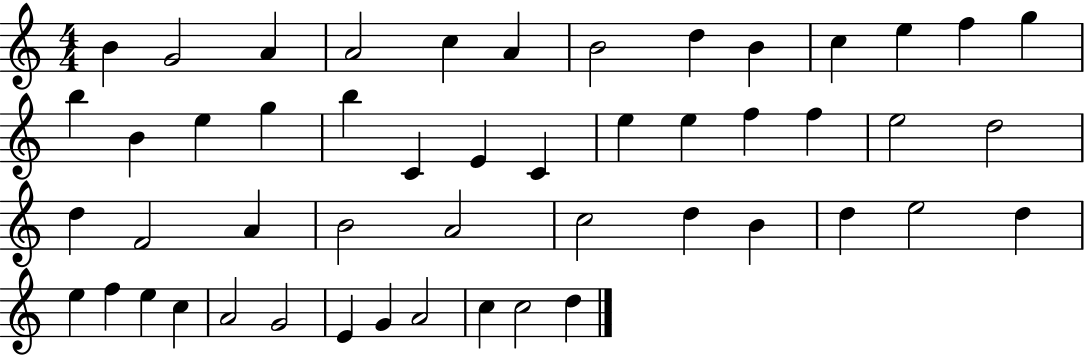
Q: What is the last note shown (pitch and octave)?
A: D5